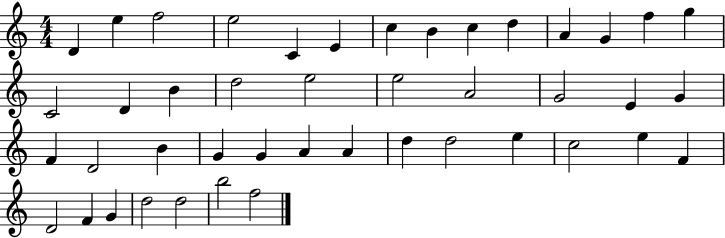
D4/q E5/q F5/h E5/h C4/q E4/q C5/q B4/q C5/q D5/q A4/q G4/q F5/q G5/q C4/h D4/q B4/q D5/h E5/h E5/h A4/h G4/h E4/q G4/q F4/q D4/h B4/q G4/q G4/q A4/q A4/q D5/q D5/h E5/q C5/h E5/q F4/q D4/h F4/q G4/q D5/h D5/h B5/h F5/h